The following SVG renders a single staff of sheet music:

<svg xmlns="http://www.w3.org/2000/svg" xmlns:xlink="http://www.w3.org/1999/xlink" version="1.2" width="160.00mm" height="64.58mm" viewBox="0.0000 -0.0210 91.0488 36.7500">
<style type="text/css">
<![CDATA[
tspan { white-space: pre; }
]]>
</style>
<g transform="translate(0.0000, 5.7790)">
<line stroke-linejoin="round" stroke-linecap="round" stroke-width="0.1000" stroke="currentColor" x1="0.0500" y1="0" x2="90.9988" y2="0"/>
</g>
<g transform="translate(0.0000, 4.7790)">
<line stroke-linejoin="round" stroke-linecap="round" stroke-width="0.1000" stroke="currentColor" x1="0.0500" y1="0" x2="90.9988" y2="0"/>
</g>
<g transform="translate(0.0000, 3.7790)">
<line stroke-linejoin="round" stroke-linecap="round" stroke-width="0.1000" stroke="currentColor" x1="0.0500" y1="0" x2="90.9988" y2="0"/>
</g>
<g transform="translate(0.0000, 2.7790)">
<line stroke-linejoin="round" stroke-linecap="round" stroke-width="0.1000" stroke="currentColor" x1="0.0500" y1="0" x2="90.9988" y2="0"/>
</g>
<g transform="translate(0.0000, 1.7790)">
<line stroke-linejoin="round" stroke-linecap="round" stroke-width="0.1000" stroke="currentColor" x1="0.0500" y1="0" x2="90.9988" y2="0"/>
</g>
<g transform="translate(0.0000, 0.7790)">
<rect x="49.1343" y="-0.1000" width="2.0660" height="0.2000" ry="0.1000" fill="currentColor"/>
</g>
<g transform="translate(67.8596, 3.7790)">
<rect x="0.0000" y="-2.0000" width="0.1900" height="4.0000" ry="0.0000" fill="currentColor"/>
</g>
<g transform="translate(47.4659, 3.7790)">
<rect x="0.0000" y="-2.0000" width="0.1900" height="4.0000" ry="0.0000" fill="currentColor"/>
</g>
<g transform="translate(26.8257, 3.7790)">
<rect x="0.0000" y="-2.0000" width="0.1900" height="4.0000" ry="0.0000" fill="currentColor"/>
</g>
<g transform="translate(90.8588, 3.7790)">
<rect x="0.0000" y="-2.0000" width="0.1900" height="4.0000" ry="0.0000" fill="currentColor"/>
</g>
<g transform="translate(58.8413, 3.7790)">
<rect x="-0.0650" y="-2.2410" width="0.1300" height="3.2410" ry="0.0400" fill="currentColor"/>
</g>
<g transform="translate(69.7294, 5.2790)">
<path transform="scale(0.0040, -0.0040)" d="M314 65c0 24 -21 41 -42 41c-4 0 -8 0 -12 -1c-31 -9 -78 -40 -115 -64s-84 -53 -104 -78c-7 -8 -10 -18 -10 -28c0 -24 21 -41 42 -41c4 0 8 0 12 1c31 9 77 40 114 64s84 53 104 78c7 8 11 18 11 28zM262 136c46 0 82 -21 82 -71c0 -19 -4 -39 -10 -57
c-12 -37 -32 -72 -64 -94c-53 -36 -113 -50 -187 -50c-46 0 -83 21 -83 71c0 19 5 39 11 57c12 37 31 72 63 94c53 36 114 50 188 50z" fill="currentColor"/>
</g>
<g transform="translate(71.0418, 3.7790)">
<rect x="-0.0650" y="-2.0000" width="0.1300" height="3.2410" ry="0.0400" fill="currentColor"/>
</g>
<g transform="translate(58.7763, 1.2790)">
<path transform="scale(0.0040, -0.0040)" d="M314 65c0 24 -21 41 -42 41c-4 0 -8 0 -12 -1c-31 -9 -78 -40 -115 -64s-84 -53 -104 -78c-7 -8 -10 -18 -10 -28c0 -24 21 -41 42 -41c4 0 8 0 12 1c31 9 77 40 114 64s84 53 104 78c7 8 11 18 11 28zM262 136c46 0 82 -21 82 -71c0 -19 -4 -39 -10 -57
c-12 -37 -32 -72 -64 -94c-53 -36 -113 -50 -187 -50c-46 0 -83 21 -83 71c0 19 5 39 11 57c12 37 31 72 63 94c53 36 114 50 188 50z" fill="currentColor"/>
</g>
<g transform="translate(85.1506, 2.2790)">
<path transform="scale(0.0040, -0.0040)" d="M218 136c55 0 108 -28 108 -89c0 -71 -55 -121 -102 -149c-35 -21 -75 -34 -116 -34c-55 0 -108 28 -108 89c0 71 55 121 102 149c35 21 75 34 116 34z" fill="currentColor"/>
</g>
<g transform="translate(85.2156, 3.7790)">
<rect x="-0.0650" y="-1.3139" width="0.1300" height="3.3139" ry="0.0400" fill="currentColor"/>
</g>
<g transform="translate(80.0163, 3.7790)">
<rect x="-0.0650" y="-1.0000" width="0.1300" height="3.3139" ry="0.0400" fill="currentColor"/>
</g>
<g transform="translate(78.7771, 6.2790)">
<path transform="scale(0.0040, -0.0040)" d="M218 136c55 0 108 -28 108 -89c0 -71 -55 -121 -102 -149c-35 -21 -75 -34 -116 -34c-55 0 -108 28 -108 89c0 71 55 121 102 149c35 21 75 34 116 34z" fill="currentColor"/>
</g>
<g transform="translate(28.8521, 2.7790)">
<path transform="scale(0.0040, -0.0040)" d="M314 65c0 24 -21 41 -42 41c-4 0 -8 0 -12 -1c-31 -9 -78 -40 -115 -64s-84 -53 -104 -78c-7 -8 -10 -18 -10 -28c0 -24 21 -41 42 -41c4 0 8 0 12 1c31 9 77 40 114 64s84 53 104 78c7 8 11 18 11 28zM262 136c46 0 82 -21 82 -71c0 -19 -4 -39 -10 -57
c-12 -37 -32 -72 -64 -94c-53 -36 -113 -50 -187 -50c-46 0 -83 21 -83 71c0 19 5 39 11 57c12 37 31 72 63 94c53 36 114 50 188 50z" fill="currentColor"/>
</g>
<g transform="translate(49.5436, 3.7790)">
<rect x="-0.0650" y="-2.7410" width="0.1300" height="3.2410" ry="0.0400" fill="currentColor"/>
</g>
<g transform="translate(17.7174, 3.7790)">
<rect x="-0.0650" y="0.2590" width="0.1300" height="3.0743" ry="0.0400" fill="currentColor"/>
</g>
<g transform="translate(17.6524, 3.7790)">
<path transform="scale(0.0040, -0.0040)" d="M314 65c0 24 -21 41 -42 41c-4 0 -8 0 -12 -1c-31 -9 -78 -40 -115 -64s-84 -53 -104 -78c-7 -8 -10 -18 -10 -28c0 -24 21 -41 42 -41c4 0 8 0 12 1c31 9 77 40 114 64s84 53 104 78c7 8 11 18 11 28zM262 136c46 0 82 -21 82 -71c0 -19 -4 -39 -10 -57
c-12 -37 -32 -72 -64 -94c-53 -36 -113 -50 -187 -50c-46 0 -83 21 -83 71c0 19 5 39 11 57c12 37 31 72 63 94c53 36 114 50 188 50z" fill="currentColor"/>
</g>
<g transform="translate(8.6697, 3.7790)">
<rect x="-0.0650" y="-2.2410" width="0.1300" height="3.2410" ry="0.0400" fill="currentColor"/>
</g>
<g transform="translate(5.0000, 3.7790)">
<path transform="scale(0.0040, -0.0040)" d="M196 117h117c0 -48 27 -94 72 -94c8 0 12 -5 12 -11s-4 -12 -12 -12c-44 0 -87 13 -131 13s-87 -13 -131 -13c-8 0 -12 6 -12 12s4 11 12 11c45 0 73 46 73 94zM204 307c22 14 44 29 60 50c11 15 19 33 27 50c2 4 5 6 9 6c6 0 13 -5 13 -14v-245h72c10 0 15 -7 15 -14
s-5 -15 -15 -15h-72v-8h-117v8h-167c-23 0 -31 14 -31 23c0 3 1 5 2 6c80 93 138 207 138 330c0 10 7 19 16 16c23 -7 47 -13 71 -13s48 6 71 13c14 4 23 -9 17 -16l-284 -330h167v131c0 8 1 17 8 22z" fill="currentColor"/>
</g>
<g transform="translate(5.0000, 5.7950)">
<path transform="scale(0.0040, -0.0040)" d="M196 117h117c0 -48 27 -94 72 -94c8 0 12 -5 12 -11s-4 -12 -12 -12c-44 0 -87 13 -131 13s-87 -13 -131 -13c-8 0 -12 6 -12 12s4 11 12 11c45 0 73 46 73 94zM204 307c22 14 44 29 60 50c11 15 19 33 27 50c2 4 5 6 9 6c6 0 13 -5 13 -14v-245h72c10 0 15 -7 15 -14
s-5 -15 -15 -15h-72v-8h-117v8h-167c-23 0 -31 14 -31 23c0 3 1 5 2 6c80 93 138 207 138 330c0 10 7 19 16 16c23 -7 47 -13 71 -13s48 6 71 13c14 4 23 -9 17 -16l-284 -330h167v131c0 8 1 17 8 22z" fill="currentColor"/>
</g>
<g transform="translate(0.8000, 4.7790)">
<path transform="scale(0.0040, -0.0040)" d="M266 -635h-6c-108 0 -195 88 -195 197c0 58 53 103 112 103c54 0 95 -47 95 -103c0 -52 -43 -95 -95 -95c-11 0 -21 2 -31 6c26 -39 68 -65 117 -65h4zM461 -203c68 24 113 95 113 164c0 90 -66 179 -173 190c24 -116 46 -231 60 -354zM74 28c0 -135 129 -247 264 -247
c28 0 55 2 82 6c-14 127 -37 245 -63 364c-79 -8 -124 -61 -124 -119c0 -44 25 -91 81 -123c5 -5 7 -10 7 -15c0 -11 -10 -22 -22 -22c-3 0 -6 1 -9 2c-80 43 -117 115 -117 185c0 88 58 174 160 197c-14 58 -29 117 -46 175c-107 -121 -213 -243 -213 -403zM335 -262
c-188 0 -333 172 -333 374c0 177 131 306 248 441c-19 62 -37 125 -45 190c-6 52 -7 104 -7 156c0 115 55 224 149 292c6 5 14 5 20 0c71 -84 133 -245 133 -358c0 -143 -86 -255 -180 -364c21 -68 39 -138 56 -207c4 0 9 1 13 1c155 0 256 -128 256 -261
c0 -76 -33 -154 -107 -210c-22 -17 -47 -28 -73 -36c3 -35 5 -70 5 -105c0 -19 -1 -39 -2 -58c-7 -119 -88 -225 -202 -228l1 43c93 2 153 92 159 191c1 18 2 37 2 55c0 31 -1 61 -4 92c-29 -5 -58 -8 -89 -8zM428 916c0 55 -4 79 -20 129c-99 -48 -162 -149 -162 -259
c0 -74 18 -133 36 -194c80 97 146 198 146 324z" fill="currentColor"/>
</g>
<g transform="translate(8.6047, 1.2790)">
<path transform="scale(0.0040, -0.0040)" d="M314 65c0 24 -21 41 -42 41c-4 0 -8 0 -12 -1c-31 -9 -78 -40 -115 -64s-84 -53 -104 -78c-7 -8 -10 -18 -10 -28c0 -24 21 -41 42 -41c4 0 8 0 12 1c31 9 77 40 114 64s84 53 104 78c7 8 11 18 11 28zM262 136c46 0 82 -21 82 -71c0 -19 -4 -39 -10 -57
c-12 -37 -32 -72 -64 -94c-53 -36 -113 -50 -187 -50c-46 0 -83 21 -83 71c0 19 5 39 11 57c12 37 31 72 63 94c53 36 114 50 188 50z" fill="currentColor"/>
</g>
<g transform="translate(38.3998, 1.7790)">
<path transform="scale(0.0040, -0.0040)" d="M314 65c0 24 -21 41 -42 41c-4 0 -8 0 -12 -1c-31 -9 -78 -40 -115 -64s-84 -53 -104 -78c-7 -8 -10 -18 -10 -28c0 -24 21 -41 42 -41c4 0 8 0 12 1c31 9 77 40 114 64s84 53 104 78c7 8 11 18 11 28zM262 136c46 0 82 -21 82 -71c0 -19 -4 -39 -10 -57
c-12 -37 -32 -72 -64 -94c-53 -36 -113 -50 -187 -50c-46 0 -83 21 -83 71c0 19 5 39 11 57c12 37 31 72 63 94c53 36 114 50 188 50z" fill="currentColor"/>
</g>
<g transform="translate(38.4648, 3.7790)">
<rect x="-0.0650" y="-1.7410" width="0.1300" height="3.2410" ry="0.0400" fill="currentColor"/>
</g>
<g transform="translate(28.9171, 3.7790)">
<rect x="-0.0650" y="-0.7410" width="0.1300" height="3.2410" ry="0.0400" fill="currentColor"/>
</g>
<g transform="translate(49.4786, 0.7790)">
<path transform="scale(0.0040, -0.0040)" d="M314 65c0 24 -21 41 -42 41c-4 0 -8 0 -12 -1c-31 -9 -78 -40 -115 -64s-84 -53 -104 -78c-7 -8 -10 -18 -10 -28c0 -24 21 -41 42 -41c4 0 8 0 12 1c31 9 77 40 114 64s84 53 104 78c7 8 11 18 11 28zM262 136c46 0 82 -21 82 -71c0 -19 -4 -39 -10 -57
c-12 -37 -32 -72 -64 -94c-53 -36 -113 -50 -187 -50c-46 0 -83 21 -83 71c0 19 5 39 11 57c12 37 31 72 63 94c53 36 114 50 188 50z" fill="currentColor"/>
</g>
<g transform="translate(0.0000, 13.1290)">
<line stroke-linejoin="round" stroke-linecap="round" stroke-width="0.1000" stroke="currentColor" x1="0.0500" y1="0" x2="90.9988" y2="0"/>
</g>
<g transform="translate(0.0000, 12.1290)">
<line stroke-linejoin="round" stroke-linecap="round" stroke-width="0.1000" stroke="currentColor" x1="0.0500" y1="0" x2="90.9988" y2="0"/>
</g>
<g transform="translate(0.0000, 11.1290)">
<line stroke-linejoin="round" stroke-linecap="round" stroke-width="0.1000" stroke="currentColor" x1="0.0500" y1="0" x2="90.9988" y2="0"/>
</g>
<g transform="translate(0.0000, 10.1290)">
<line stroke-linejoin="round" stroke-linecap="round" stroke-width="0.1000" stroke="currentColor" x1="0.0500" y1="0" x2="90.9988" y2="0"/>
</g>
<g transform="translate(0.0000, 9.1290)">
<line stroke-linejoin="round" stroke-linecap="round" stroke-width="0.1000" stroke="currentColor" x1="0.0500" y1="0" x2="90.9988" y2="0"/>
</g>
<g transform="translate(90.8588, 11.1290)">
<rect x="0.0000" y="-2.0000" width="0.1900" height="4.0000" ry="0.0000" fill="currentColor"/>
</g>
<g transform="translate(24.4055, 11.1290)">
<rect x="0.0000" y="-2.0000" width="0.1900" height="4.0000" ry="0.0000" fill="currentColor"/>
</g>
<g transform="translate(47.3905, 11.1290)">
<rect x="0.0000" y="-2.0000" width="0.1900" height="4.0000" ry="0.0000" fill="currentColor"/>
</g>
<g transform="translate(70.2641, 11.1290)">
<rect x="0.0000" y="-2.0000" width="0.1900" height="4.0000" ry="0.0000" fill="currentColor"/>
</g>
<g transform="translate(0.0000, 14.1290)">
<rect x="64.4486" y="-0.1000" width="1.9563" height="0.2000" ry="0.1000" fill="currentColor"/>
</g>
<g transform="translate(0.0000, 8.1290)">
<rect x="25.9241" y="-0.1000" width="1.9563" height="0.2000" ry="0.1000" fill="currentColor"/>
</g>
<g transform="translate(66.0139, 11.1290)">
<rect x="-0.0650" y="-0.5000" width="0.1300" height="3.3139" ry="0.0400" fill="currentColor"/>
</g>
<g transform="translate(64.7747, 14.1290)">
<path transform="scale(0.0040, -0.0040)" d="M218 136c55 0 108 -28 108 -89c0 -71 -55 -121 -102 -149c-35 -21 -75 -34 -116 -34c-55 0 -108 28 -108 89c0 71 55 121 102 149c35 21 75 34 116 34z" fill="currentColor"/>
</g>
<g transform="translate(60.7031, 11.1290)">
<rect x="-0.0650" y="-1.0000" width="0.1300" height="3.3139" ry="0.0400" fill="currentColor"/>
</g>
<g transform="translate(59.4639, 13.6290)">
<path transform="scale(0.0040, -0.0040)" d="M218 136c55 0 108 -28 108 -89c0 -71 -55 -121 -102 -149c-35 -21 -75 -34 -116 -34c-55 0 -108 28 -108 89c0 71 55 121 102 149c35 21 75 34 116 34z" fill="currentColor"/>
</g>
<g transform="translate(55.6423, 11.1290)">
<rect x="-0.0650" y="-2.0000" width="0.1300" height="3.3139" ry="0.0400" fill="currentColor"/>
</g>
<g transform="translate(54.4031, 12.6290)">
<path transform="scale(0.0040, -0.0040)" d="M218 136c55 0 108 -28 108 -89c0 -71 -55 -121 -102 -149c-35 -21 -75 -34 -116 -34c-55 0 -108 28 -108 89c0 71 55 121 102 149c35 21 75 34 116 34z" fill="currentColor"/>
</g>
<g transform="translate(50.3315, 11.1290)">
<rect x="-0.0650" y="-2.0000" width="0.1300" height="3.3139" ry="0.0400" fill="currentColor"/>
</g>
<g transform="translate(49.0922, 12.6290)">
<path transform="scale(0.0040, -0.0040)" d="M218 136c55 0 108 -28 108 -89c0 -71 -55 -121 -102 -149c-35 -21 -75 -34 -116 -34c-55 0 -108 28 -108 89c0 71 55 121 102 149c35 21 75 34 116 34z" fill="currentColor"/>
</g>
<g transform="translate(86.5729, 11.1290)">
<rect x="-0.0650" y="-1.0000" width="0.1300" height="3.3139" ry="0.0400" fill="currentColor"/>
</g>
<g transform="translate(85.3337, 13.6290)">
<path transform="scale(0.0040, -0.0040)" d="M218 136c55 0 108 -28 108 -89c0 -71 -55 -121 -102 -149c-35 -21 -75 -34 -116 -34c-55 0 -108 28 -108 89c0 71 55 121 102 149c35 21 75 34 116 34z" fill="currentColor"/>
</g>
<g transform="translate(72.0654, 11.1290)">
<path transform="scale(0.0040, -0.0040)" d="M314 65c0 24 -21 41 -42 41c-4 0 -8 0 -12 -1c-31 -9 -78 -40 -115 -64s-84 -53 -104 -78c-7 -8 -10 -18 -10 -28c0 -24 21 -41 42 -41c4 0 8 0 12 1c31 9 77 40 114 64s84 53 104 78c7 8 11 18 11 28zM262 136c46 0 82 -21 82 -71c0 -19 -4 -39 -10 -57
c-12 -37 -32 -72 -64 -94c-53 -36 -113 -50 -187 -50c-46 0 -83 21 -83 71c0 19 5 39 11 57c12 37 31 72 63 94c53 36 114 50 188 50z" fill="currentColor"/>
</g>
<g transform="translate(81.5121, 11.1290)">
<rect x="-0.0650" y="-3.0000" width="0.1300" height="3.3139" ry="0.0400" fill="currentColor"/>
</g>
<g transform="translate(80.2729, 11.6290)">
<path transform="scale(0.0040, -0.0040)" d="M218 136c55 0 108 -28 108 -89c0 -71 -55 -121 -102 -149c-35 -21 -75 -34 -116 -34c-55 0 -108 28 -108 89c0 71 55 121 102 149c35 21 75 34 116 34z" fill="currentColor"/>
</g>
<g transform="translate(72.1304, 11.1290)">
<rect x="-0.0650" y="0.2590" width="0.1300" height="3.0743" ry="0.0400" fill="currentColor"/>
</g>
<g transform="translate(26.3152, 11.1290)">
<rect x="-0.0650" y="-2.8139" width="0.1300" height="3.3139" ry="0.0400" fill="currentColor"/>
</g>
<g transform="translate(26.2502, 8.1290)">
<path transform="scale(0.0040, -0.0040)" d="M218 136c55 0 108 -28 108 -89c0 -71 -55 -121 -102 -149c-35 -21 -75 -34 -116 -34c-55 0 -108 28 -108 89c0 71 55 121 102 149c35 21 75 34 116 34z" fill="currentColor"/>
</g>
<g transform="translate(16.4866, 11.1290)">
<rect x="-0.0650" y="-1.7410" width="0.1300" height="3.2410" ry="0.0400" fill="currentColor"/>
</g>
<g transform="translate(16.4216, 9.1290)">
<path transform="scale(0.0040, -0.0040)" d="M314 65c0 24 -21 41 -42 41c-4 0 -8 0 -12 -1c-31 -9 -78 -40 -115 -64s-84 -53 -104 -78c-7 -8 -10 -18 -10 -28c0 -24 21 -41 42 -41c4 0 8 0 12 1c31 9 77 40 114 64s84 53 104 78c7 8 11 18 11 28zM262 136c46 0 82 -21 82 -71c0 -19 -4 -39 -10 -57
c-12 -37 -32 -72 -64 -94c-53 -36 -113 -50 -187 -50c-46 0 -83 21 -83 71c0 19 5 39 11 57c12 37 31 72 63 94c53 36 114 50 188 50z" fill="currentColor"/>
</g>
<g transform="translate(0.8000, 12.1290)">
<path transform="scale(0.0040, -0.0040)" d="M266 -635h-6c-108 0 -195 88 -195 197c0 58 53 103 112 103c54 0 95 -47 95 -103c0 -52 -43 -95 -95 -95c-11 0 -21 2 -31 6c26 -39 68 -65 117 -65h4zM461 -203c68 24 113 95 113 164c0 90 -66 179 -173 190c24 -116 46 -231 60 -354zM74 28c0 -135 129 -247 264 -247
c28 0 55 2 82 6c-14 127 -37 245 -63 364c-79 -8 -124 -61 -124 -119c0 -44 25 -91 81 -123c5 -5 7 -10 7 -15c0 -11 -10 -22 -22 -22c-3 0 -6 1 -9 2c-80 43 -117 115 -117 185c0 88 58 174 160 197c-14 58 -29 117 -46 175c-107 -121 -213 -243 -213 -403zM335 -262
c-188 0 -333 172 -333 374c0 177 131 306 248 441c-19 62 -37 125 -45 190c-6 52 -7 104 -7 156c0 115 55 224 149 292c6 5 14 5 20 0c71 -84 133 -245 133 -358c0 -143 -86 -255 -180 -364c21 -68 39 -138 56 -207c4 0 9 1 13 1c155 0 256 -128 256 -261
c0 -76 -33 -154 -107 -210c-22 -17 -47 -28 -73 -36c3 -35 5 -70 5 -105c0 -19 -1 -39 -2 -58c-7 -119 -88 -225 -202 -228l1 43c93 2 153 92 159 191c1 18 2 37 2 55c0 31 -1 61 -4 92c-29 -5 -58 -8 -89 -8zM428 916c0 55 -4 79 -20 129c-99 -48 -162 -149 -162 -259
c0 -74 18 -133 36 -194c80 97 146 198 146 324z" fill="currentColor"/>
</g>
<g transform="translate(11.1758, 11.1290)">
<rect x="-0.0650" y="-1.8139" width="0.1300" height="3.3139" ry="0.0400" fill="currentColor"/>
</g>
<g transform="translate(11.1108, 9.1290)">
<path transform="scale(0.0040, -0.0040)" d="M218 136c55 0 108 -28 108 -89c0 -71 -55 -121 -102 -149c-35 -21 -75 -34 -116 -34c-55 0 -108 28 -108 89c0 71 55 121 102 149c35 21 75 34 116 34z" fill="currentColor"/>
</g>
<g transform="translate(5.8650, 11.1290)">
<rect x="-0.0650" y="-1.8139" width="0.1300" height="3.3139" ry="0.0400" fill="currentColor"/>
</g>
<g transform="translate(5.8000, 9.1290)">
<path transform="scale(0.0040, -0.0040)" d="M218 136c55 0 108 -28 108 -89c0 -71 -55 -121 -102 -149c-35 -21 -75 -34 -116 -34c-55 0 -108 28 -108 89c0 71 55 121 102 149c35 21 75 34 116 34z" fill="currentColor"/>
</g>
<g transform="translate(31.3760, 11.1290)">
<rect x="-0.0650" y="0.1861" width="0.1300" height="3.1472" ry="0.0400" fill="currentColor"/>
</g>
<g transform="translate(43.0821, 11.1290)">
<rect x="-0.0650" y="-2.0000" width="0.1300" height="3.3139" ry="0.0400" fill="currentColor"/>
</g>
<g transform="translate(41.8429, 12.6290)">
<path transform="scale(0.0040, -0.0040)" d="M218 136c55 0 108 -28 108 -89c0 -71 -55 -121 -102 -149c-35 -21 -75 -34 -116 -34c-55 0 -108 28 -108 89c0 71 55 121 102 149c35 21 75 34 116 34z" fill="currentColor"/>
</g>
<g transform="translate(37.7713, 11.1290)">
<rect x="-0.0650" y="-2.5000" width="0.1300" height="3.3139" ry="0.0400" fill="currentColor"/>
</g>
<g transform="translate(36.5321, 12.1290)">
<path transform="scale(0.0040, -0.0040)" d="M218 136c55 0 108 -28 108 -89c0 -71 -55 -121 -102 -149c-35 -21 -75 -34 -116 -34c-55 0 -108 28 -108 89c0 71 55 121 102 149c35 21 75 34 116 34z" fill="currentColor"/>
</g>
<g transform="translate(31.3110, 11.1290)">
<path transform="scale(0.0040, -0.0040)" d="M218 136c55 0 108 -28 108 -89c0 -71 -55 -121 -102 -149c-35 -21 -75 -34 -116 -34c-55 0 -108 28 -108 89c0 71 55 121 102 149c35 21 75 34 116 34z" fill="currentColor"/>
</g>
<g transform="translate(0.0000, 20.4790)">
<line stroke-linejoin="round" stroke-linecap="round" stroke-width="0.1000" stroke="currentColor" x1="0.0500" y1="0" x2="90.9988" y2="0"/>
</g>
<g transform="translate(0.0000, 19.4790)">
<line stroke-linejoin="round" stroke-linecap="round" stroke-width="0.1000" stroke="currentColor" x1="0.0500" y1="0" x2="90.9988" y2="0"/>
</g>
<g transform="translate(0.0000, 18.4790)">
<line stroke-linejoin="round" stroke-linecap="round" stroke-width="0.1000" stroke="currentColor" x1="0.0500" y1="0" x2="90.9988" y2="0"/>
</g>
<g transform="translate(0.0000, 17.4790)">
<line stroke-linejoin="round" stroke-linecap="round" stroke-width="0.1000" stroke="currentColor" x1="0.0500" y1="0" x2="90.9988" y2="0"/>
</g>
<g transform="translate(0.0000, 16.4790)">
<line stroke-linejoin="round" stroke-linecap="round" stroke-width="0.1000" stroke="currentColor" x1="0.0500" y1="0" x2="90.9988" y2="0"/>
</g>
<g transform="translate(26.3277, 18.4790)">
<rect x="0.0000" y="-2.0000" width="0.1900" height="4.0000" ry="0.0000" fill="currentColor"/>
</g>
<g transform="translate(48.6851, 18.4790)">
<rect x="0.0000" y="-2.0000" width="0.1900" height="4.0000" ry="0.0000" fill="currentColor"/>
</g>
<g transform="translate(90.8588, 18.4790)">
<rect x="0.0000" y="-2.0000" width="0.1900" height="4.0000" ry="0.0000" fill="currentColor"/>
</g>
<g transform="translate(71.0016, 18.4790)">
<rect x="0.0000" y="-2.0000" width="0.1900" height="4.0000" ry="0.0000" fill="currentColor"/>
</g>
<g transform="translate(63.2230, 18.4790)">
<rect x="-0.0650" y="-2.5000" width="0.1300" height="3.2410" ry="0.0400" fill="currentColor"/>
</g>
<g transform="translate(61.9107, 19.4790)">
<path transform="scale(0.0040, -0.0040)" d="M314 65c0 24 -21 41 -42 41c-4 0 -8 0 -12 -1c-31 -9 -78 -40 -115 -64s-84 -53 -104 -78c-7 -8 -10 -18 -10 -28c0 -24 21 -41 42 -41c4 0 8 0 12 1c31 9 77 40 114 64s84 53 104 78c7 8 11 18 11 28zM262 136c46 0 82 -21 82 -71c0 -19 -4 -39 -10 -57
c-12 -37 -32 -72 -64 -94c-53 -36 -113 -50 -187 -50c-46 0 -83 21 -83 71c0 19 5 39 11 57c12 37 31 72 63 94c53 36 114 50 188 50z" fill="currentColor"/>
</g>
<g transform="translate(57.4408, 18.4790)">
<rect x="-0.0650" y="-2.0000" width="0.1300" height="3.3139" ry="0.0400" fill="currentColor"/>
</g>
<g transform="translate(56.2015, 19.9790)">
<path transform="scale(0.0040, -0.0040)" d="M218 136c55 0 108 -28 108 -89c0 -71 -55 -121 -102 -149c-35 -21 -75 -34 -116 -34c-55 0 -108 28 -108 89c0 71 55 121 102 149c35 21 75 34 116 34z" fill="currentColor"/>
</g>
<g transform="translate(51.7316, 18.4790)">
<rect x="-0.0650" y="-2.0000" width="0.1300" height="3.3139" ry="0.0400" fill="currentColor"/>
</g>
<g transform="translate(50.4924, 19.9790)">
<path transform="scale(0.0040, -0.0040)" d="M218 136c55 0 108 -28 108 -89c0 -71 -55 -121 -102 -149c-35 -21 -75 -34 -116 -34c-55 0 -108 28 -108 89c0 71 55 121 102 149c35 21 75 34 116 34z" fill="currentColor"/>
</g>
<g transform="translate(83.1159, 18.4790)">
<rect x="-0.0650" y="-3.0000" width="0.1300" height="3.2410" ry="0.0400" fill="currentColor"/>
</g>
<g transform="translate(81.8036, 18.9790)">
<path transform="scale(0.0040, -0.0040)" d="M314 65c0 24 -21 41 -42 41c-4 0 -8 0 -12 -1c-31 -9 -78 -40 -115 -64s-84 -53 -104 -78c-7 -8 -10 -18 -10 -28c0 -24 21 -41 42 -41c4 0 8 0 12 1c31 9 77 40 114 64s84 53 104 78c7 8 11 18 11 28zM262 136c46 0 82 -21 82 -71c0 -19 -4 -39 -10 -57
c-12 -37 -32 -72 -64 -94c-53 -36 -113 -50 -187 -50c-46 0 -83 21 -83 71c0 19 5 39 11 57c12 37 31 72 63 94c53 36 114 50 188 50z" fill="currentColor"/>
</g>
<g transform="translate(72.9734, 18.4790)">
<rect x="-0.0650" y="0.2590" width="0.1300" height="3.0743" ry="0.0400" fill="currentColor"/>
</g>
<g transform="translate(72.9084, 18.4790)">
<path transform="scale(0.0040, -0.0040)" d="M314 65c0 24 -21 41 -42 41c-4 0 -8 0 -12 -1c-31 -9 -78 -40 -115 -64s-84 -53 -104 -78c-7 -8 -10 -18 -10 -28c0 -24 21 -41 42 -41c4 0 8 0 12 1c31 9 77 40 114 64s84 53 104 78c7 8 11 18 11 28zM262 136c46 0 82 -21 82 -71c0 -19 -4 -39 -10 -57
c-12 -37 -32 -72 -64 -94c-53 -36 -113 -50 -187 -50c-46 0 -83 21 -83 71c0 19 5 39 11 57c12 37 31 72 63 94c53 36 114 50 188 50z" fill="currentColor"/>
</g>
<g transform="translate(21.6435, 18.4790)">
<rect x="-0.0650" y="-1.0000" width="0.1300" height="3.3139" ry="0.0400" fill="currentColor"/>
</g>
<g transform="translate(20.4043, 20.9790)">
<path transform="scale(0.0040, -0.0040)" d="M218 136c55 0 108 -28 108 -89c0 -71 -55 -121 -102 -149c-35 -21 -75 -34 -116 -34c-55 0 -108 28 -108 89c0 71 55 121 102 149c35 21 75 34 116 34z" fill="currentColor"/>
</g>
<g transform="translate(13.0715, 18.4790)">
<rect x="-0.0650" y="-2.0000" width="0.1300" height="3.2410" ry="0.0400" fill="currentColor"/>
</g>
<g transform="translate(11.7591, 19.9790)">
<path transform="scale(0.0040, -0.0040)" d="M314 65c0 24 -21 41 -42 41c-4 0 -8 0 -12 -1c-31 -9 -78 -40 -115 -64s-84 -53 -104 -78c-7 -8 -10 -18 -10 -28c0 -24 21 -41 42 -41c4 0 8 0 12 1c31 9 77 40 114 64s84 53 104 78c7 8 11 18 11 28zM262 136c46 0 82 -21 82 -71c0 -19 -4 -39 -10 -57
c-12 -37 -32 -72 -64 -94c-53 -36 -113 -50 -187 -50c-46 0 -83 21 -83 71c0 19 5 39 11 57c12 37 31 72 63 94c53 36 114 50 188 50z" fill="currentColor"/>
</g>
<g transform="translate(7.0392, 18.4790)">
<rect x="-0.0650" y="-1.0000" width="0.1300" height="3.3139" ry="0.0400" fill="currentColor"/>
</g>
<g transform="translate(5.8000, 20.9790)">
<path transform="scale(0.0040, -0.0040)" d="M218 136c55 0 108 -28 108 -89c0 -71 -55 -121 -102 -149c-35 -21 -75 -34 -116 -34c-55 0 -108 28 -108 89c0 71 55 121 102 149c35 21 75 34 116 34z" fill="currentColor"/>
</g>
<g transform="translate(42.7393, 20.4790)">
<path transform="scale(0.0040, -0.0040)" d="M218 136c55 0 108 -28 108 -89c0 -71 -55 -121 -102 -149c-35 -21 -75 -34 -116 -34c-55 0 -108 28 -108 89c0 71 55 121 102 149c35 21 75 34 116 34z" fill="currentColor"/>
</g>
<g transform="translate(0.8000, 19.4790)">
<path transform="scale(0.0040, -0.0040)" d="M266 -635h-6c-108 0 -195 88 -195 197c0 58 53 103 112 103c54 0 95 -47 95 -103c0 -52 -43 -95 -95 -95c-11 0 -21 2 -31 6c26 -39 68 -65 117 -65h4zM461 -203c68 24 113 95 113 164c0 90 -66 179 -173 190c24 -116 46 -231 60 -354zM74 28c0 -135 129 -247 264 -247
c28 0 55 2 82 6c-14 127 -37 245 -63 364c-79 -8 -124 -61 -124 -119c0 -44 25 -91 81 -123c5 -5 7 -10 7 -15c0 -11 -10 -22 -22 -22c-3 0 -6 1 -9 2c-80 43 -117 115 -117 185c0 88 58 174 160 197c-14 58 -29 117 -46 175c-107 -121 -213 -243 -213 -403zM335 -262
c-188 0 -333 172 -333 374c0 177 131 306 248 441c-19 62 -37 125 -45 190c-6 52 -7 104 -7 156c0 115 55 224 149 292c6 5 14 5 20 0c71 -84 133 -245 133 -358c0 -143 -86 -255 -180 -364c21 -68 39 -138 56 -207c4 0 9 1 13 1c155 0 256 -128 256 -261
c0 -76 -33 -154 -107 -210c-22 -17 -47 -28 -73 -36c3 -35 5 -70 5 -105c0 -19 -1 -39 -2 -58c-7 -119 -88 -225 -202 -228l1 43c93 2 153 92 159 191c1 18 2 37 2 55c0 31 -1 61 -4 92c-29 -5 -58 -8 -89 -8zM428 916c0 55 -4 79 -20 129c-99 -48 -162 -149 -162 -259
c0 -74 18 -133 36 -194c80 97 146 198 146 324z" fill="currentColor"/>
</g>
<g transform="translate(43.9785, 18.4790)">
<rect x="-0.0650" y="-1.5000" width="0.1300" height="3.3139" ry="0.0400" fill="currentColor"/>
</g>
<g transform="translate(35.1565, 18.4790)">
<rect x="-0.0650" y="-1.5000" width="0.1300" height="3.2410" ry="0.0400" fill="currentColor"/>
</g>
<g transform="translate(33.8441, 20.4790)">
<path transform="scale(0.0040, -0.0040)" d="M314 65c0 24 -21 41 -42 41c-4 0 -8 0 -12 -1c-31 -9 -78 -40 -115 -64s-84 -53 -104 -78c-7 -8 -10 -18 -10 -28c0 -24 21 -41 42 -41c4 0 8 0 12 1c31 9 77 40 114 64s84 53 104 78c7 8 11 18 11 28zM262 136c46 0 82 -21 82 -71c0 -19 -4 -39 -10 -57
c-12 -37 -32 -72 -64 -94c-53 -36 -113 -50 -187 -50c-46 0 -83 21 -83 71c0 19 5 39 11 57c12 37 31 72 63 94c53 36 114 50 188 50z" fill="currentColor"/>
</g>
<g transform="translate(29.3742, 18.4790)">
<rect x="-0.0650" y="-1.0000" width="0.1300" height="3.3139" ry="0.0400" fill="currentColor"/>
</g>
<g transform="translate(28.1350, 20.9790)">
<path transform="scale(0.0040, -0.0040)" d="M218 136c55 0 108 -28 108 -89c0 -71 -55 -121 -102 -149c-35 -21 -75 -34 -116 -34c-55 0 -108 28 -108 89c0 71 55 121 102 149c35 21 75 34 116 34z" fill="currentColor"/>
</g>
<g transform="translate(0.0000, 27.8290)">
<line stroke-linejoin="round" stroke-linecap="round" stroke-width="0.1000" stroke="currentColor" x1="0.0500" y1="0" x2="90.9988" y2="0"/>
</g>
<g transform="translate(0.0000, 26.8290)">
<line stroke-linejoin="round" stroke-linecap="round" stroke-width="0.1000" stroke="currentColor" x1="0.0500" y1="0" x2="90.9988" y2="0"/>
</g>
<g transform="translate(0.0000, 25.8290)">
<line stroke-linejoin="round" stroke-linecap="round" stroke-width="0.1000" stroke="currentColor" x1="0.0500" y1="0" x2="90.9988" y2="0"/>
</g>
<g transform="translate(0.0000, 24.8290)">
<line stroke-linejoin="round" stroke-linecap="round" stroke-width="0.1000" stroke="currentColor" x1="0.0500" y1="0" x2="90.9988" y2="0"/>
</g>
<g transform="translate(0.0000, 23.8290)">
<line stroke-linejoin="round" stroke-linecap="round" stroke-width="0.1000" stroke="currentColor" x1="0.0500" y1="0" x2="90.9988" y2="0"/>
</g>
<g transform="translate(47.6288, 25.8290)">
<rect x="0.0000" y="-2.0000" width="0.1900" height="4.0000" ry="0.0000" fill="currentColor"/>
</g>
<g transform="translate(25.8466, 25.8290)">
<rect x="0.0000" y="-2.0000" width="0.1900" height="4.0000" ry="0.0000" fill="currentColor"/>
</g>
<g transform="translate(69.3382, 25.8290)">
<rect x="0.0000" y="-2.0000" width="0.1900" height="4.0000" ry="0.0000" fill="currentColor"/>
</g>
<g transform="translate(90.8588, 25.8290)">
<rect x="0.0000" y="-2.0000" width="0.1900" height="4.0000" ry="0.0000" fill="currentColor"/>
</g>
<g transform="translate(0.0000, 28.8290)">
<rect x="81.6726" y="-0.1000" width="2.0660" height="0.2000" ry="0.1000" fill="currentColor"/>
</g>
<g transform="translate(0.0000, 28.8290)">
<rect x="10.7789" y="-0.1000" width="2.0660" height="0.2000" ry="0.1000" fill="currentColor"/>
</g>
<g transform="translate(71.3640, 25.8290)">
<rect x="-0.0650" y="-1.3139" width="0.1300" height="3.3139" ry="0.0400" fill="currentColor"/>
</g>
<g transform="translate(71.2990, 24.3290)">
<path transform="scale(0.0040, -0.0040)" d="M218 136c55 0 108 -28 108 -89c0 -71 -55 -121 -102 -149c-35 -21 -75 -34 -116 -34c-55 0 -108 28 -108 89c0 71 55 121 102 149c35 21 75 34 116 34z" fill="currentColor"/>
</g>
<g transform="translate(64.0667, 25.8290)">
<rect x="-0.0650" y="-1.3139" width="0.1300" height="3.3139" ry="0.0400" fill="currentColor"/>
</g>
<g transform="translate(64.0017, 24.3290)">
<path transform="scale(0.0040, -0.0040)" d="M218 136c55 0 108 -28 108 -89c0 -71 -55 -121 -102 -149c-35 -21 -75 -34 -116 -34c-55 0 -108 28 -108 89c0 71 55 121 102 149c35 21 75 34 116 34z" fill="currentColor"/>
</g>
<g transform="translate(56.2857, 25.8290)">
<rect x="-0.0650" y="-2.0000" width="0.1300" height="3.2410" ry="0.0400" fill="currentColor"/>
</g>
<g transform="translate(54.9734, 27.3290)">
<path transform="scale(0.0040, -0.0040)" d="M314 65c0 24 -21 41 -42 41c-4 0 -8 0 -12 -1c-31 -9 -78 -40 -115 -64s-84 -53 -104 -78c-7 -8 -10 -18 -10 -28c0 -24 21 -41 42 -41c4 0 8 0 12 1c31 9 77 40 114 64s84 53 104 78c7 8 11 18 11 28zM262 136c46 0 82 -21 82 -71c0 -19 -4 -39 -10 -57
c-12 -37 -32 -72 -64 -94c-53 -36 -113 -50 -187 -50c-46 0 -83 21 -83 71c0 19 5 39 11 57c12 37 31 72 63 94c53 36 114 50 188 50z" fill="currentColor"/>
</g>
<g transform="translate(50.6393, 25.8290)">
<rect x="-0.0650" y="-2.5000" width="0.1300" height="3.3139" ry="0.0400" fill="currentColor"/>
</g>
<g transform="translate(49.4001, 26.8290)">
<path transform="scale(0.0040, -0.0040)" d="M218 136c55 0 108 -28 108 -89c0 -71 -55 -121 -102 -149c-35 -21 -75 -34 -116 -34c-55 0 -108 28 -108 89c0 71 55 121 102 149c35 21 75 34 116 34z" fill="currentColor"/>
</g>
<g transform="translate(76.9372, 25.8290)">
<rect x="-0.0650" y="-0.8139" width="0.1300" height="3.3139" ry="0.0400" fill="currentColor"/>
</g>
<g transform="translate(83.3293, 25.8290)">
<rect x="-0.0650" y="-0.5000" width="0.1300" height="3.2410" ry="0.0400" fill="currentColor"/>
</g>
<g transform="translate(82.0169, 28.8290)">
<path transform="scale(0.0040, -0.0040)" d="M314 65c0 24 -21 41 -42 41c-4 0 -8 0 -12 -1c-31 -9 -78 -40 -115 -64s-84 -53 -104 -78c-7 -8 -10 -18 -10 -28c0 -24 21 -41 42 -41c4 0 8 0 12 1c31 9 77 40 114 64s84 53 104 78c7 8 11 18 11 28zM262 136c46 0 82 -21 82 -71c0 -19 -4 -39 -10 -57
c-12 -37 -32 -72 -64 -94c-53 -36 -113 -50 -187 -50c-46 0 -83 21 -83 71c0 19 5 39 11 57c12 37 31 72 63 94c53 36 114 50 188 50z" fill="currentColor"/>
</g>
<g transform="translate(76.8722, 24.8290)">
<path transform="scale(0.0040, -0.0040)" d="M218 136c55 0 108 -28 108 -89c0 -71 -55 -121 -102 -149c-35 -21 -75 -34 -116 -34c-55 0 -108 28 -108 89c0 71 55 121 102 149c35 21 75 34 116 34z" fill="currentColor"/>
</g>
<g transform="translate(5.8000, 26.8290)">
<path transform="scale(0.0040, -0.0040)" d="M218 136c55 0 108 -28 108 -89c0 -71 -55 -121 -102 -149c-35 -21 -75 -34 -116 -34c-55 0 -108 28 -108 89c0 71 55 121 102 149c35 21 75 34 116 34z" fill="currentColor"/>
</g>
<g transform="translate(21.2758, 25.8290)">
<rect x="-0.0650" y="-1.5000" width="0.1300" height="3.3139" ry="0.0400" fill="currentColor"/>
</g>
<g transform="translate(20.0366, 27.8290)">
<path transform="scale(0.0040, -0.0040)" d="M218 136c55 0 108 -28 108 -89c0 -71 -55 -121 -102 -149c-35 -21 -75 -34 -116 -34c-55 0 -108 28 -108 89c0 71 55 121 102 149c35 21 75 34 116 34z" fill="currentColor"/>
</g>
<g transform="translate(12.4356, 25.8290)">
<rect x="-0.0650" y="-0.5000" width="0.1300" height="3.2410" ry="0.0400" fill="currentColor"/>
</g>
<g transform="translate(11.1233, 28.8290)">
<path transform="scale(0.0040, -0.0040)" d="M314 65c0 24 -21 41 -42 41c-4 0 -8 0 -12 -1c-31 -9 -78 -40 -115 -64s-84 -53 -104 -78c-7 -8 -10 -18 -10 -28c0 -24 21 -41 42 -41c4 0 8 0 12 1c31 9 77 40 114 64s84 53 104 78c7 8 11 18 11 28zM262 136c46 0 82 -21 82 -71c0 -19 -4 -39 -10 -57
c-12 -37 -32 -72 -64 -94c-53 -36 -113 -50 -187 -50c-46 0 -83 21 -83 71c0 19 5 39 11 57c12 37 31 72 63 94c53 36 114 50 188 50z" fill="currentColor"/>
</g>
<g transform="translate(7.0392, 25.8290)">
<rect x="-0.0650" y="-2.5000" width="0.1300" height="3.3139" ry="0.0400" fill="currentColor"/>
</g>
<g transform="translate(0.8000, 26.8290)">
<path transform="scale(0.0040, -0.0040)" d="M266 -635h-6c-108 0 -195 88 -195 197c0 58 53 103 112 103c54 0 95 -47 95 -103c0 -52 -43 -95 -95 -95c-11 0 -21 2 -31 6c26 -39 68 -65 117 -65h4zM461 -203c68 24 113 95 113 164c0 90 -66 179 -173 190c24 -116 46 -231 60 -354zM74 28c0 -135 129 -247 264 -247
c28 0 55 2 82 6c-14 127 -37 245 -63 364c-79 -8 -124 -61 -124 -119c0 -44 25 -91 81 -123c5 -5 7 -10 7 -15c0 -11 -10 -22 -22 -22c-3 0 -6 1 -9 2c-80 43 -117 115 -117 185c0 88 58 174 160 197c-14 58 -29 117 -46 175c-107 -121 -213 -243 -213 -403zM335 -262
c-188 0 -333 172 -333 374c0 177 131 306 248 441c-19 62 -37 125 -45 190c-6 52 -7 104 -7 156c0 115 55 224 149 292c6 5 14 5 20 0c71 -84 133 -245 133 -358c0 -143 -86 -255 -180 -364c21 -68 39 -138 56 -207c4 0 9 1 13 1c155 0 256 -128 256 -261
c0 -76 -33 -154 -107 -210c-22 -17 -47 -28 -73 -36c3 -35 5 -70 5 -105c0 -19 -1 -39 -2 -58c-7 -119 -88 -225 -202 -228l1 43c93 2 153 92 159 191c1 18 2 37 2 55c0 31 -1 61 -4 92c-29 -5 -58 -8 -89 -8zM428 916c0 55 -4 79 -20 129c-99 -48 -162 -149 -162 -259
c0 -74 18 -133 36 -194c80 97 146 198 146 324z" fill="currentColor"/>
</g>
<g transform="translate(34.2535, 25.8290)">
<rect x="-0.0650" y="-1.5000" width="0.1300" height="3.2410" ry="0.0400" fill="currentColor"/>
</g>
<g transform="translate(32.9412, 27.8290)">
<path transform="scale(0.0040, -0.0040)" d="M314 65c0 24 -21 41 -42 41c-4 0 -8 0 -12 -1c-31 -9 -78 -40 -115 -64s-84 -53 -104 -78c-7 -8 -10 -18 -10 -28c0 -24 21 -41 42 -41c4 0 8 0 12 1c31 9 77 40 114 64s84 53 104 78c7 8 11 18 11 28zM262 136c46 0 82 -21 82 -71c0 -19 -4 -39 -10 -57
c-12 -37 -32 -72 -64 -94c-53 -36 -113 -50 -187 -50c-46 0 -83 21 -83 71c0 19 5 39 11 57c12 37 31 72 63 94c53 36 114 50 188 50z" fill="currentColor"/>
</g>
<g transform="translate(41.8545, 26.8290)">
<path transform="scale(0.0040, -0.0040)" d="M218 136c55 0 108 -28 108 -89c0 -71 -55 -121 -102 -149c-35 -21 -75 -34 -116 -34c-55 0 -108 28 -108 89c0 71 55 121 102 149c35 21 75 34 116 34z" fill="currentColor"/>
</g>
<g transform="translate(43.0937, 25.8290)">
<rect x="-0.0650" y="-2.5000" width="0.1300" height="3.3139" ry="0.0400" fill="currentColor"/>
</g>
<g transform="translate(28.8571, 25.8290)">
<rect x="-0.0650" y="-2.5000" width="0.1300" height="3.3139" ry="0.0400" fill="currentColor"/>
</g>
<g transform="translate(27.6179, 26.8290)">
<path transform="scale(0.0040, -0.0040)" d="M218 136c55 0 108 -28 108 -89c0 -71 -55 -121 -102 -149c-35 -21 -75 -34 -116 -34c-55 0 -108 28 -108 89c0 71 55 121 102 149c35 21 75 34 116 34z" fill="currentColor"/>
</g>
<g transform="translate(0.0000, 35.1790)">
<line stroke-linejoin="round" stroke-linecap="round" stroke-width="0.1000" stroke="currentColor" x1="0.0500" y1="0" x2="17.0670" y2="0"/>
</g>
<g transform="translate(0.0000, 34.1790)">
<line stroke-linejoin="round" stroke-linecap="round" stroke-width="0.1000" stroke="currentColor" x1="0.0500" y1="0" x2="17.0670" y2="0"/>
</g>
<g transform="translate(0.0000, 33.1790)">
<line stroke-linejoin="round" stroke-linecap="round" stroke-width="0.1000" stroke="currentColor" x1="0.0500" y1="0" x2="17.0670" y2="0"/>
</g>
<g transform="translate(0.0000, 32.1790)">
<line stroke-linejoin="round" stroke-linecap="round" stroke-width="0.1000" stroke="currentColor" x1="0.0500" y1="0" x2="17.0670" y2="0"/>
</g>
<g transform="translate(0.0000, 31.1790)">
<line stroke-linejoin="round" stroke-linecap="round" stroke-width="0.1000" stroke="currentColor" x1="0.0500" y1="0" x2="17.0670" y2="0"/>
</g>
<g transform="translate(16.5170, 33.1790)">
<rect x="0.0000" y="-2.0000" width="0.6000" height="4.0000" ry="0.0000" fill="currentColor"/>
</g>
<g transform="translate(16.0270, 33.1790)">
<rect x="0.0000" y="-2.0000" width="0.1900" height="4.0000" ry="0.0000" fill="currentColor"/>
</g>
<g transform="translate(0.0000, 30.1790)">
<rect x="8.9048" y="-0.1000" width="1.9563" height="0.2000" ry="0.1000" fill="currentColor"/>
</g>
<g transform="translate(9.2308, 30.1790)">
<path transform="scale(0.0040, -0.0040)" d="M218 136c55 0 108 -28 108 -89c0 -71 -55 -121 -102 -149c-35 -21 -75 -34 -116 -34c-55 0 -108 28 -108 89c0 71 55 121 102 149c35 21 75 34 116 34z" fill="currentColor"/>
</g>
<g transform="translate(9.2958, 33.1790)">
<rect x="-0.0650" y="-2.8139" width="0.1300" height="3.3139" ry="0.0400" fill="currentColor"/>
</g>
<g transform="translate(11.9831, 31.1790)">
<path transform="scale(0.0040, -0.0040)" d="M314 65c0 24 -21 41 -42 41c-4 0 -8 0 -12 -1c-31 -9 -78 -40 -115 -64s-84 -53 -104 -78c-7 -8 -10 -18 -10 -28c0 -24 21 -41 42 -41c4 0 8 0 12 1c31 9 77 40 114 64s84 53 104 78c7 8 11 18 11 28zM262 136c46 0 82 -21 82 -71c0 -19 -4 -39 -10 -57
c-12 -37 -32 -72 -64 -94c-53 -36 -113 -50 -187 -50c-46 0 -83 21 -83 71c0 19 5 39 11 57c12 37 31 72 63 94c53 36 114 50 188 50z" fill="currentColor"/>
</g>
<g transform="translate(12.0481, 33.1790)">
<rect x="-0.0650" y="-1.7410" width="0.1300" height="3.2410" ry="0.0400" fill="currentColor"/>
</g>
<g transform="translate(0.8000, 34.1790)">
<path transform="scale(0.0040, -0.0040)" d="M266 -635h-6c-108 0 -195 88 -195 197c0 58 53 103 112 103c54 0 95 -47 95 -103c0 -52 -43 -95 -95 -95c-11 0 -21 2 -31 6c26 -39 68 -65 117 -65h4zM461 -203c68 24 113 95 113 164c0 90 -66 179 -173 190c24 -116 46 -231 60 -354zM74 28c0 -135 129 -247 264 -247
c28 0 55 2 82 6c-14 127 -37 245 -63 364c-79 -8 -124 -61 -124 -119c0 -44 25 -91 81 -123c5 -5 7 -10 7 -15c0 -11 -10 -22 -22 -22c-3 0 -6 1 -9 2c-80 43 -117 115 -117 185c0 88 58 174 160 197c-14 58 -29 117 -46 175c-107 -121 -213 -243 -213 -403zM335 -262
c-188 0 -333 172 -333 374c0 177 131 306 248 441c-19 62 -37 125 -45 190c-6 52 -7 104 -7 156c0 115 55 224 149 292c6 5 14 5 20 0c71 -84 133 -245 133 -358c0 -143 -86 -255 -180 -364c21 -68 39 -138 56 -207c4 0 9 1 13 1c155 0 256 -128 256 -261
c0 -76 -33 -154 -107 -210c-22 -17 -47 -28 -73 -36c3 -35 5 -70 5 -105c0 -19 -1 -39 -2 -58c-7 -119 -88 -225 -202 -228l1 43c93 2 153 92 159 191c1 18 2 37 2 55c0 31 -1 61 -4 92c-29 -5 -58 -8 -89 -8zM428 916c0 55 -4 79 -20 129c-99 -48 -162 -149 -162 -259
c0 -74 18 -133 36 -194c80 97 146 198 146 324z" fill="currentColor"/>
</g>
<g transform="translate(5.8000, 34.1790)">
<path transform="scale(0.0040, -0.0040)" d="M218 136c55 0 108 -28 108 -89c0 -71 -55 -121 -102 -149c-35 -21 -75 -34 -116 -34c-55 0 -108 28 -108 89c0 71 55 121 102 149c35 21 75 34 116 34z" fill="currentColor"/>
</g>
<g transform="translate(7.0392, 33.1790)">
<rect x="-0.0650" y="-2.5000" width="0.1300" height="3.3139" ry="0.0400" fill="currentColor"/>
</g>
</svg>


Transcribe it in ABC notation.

X:1
T:
M:4/4
L:1/8
K:C
g4 B4 | d4 f4 | a4 g4 | F4 D2 e2 |
f2 f2 f4 | a2 B2 G2 F2 | F2 F2 D2 C2 | B4 A2 D2 |
D2 F4 D2 | D2 E4 E2 | F2 F2 G4 | B4 A4 |
G2 C4 E2 | G2 E4 G2 | G2 F4 e2 | e2 d2 C4 |
G2 a2 f4 |]